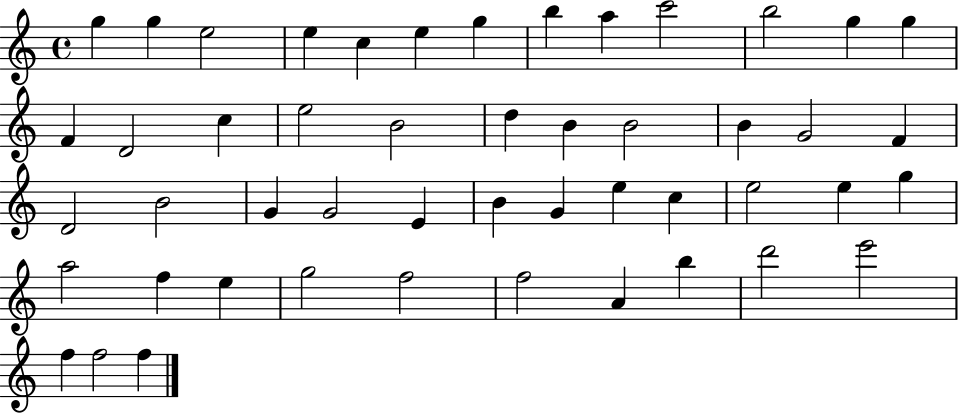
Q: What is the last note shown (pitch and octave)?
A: F5